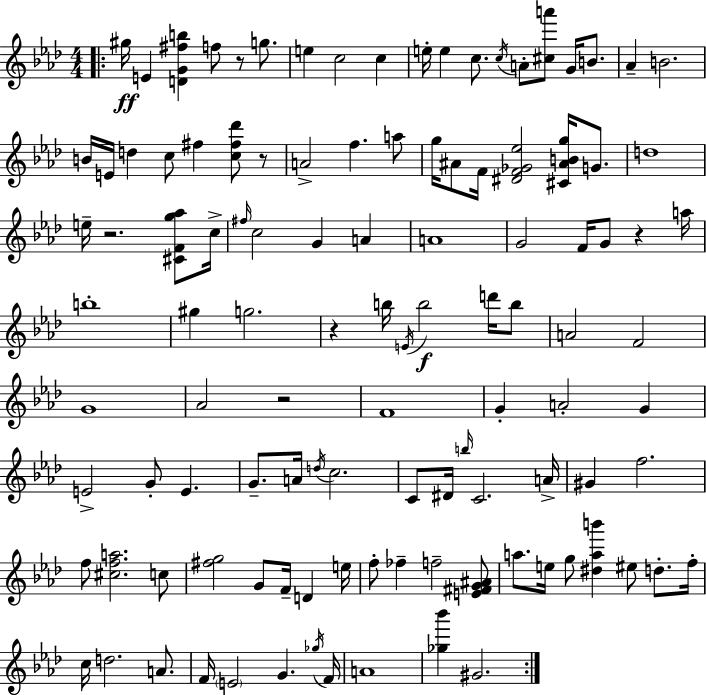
{
  \clef treble
  \numericTimeSignature
  \time 4/4
  \key f \minor
  \repeat volta 2 { \bar ".|:" gis''16\ff e'4 <d' g' fis'' b''>4 f''8 r8 g''8. | e''4 c''2 c''4 | e''16-. e''4 c''8. \acciaccatura { c''16 } a'8-. <cis'' a'''>8 g'16 b'8. | aes'4-- b'2. | \break b'16 e'16 d''4 c''8 fis''4 <c'' fis'' des'''>8 r8 | a'2-> f''4. a''8 | g''16 ais'8 f'16 <dis' f' ges' ees''>2 <cis' ais' b' g''>16 g'8. | d''1 | \break e''16-- r2. <cis' f' g'' aes''>8 c''16-> | \grace { fis''16 } c''2 g'4 a'4 | a'1 | g'2 f'16 g'8 r4 a''16 | \break b''1-. | gis''4 g''2. | r4 b''16 \acciaccatura { e'16 } b''2\f d'''16 b''8 | a'2 f'2 | \break g'1 | aes'2 r2 | f'1 | g'4-. a'2-. g'4 | \break e'2-> g'8-. e'4. | g'8.-- a'16 \acciaccatura { d''16 } c''2. | c'8 dis'16 \grace { b''16 } c'2. a'16-> | gis'4 f''2. | \break f''8 <cis'' f'' a''>2. c''8 | <fis'' g''>2 g'8 f'16-- d'4 e''16 | f''8-. fes''4-- f''2-- <e' fis' g' ais'>8 | a''8. e''16 g''8 <dis'' a'' b'''>4 eis''8 d''8.-. f''16-. | \break c''16 d''2. a'8. | f'16 \parenthesize e'2 g'4. \acciaccatura { ges''16 } f'16 | a'1 | <ges'' bes'''>4 gis'2. | \break }
}